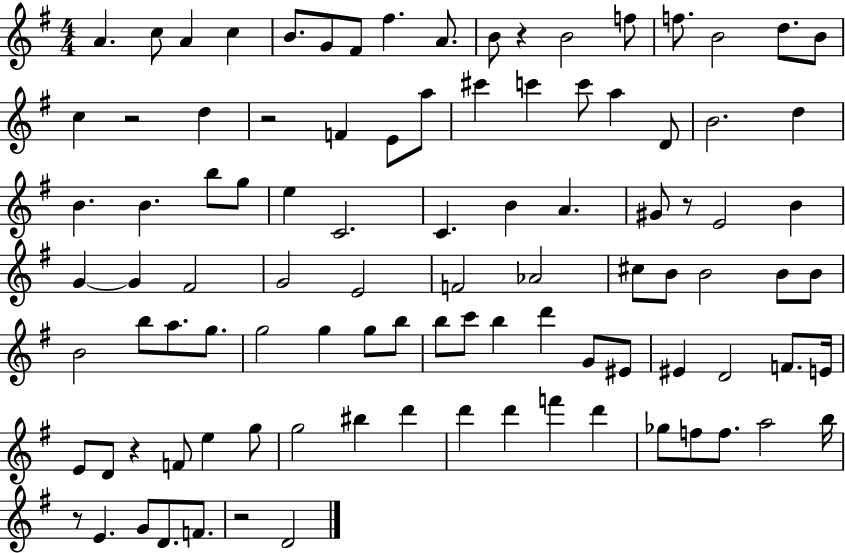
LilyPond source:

{
  \clef treble
  \numericTimeSignature
  \time 4/4
  \key g \major
  a'4. c''8 a'4 c''4 | b'8. g'8 fis'8 fis''4. a'8. | b'8 r4 b'2 f''8 | f''8. b'2 d''8. b'8 | \break c''4 r2 d''4 | r2 f'4 e'8 a''8 | cis'''4 c'''4 c'''8 a''4 d'8 | b'2. d''4 | \break b'4. b'4. b''8 g''8 | e''4 c'2. | c'4. b'4 a'4. | gis'8 r8 e'2 b'4 | \break g'4~ g'4 fis'2 | g'2 e'2 | f'2 aes'2 | cis''8 b'8 b'2 b'8 b'8 | \break b'2 b''8 a''8. g''8. | g''2 g''4 g''8 b''8 | b''8 c'''8 b''4 d'''4 g'8 eis'8 | eis'4 d'2 f'8. e'16 | \break e'8 d'8 r4 f'8 e''4 g''8 | g''2 bis''4 d'''4 | d'''4 d'''4 f'''4 d'''4 | ges''8 f''8 f''8. a''2 b''16 | \break r8 e'4. g'8 d'8. f'8. | r2 d'2 | \bar "|."
}